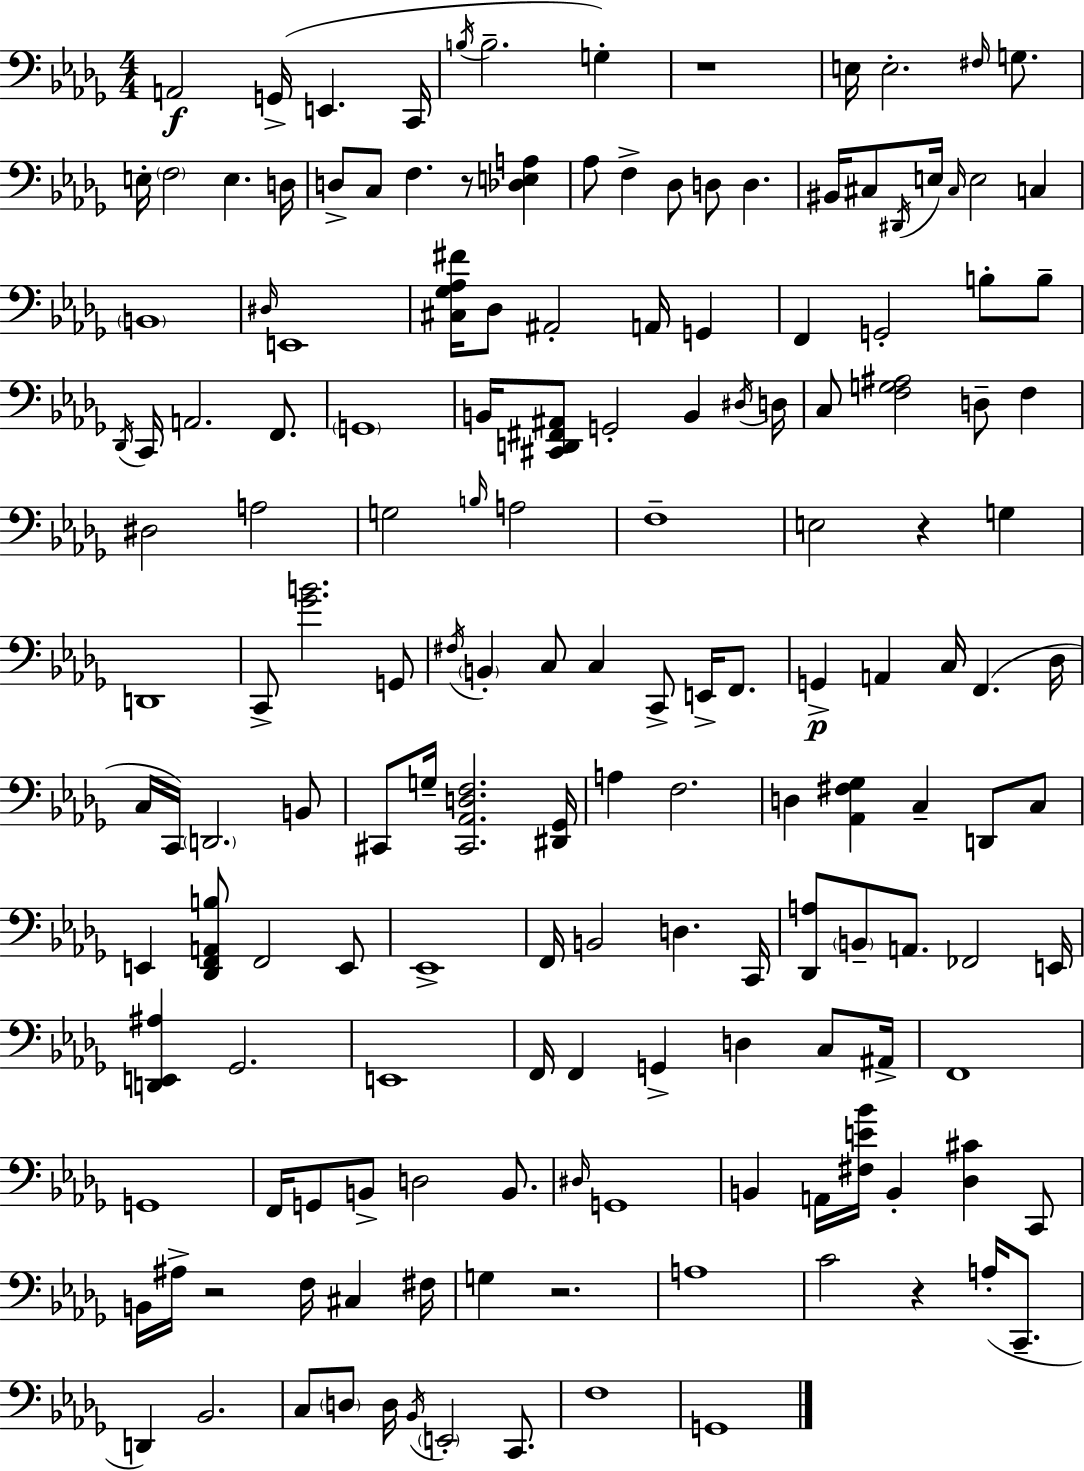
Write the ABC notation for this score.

X:1
T:
M:4/4
L:1/8
K:Bbm clef=bass
!f!=A,,4 (!accent!=G,,/2 =E,,3 C,,/2 | {/=B,/2} !tenuto!=B,6 .=G,2) | z8 | =E,/2 .=E,6 {^F,/2} =G,3/2 |
.=E,/2 F,4 =E,3 =D,/2 | !accent!=D, C, F,3 z [_D,=E,=A,]2 | A, !accent!F,2 D, =D, =D,3 | ^B,,/2 ^C, {/^D,,/2} =E,/2 {^C,/2} =E,4 =C,2 |
=B,,8 | {^D,/2} =E,,8 | [^C,G,A,^F]/2 D, .^A,,4 =A,,/2 =G,,2 | F,,2 .=G,,4 .=B, !tenuto!=B, |
{/D,,/2} C,,/2 =A,,6 F,,3/2 | =G,,8 | =B,,/2 [^C,,=D,,^F,,^A,,] .=G,,4 =B,,2 {/^D,/2} =D,/2 | C, [F,=G,^A,]4 !tenuto!=D, F,2 |
^D,4 =A,4 | =G,4 {=B,/2} =A,4 | !tenuto!F,8 | =E,4 z2 =G,2 |
=D,,8 | !accent!C,, [G=B]6 =G,, | {/^F,/2} .=B,,2 C, C,2 !accent!C,, !accent!=E,,/2 =F,,3/2 | !p!!accent!=G,,2 =A,,2 C,/2 (F,,3 D,/2 |
C,/2 C,,/2) =D,,6 =B,, | ^C,, !tenuto!=G,/2 [^C,,A,,=D,F,]6 [^D,,_G,,]/2 | =A,2 F,6 | =D,2 [A,,^F,G,]2 !tenuto!C,2 =D,, C, |
=E,,2 [D,,F,,=A,,=B,] F,,4 =E,, | !accent!E,,8 | F,,/2 =B,,4 =D,3 C,,/2 | [D,,=A,] !tenuto!=B,, =A,,3/2 _F,,4 =E,,/2 |
[=D,,=E,,^A,]2 G,,6 | =E,,8 | F,,/2 F,,2 !accent!=G,,2 =D,2 C, !accent!^A,,/2 | F,,8 |
=G,,8 | F,,/2 =G,, !accent!=B,, =D,4 =B,,3/2 | {^D,/2} =G,,8 | =B,,2 =A,,/2 [^F,=E_B]/2 .=B,,2 [D,^C]2 =C,, |
=B,,/2 !accent!^A,/2 z4 F,/2 ^C,2 ^F,/2 | =G,2 z6 | =A,8 | C4 z2 (.=A,/2 !tenuto!C,,3/2 |
=D,,2) B,,6 | C, =D, =D,/2 {/B,,/2} .=E,,4 C,,3/2 | F,8 | =G,,8 |]